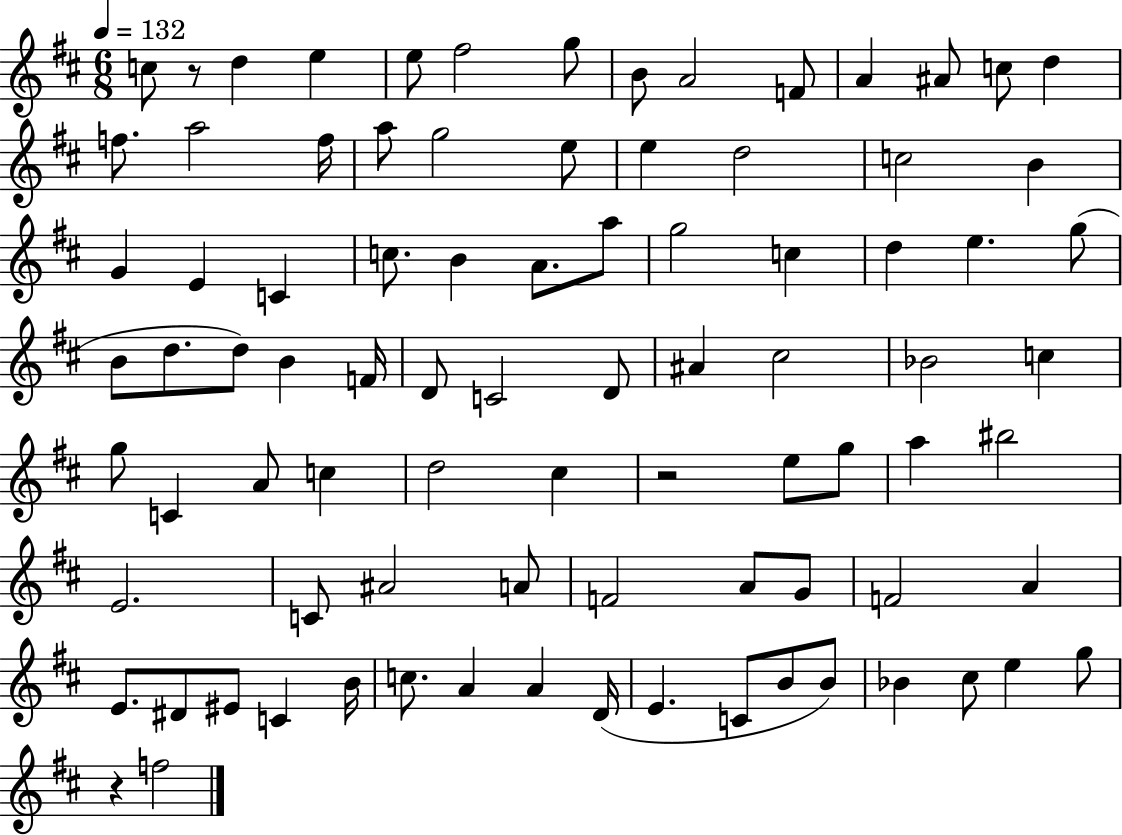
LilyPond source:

{
  \clef treble
  \numericTimeSignature
  \time 6/8
  \key d \major
  \tempo 4 = 132
  c''8 r8 d''4 e''4 | e''8 fis''2 g''8 | b'8 a'2 f'8 | a'4 ais'8 c''8 d''4 | \break f''8. a''2 f''16 | a''8 g''2 e''8 | e''4 d''2 | c''2 b'4 | \break g'4 e'4 c'4 | c''8. b'4 a'8. a''8 | g''2 c''4 | d''4 e''4. g''8( | \break b'8 d''8. d''8) b'4 f'16 | d'8 c'2 d'8 | ais'4 cis''2 | bes'2 c''4 | \break g''8 c'4 a'8 c''4 | d''2 cis''4 | r2 e''8 g''8 | a''4 bis''2 | \break e'2. | c'8 ais'2 a'8 | f'2 a'8 g'8 | f'2 a'4 | \break e'8. dis'8 eis'8 c'4 b'16 | c''8. a'4 a'4 d'16( | e'4. c'8 b'8 b'8) | bes'4 cis''8 e''4 g''8 | \break r4 f''2 | \bar "|."
}